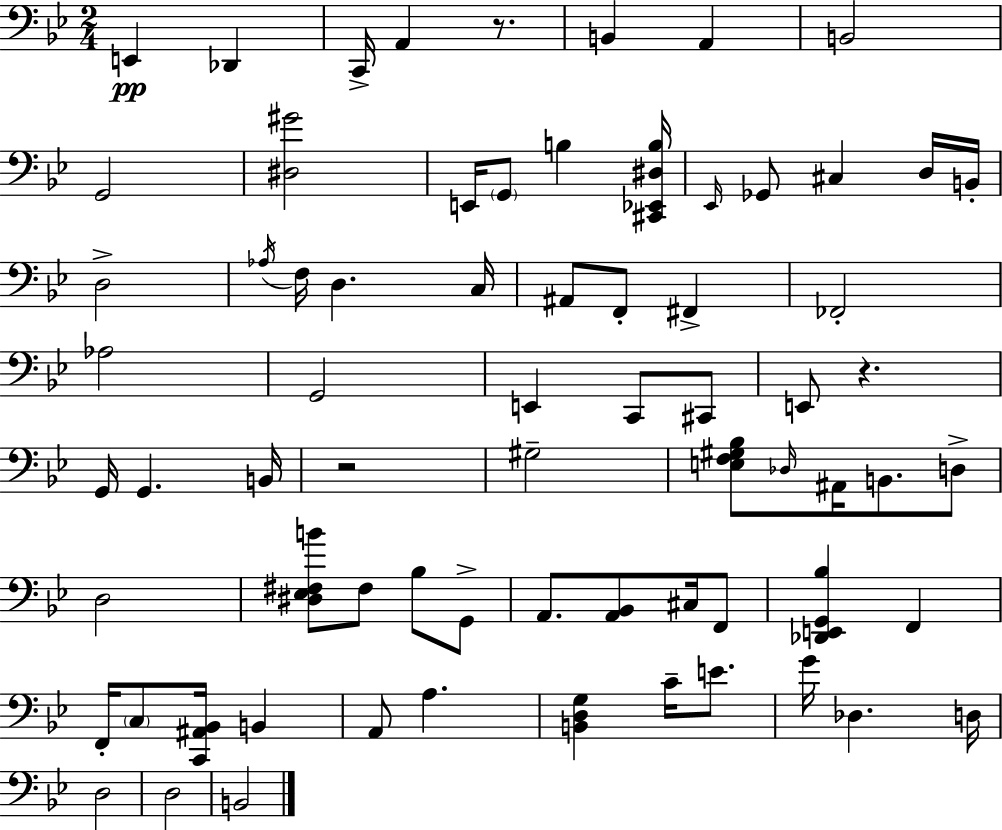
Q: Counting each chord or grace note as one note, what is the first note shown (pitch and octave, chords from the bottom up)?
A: E2